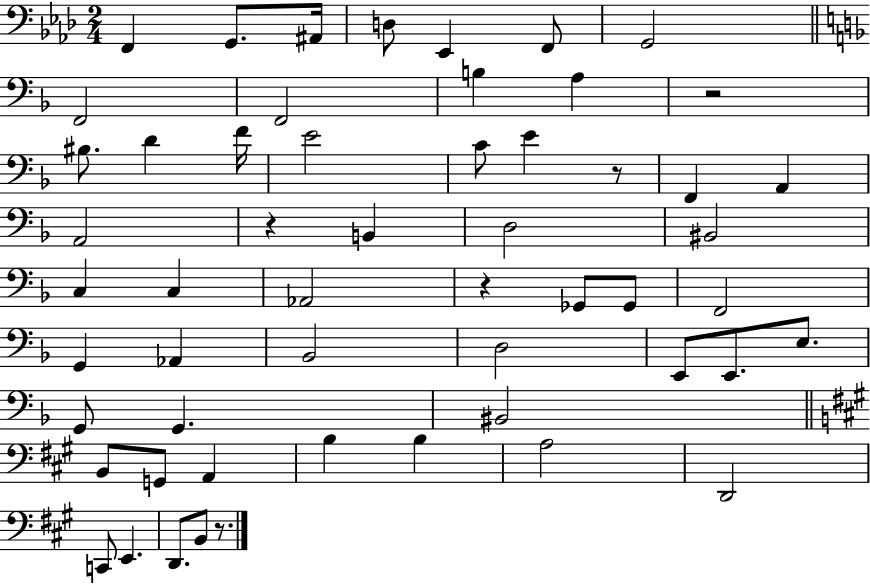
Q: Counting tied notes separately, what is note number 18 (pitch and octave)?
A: F2